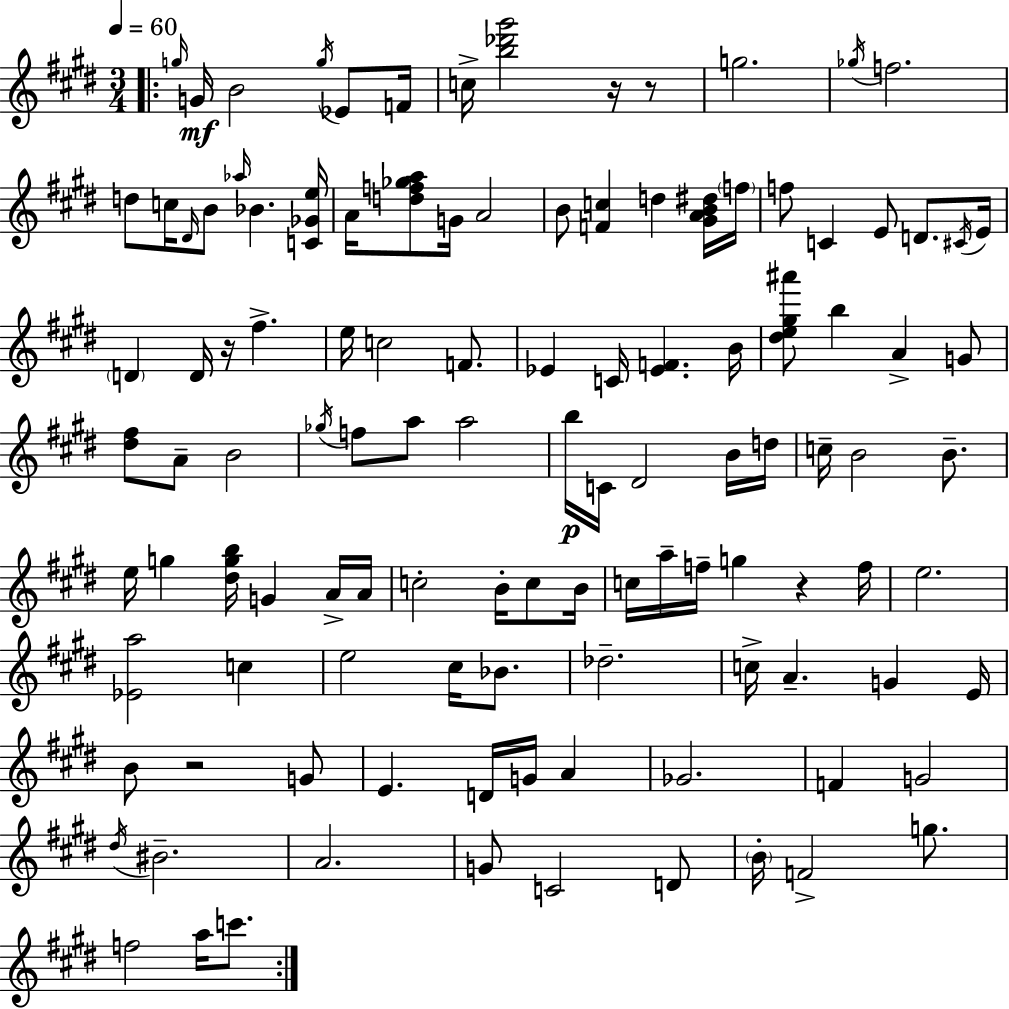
{G5/s} G4/s B4/h {G5/s} Eb4/e F4/s C5/s [B5,Db6,G#6]/h R/s R/e G5/h. {Gb5/s} F5/h. D5/e C5/s {D#4/s} B4/e {Ab5/s} Bb4/q. [C4,Gb4,E5]/s A4/s [D5,F5,Gb5,A5]/e G4/s A4/h B4/e [F4,C5]/q D5/q [G#4,A4,B4,D#5]/s F5/s F5/e C4/q E4/e D4/e. {C#4/s} E4/s D4/q D4/s R/s F#5/q. E5/s C5/h F4/e. Eb4/q C4/s [Eb4,F4]/q. B4/s [D#5,E5,G#5,A#6]/e B5/q A4/q G4/e [D#5,F#5]/e A4/e B4/h {Gb5/s} F5/e A5/e A5/h B5/s C4/s D#4/h B4/s D5/s C5/s B4/h B4/e. E5/s G5/q [D#5,G5,B5]/s G4/q A4/s A4/s C5/h B4/s C5/e B4/s C5/s A5/s F5/s G5/q R/q F5/s E5/h. [Eb4,A5]/h C5/q E5/h C#5/s Bb4/e. Db5/h. C5/s A4/q. G4/q E4/s B4/e R/h G4/e E4/q. D4/s G4/s A4/q Gb4/h. F4/q G4/h {D#5/s} B#4/h. A4/h. G4/e C4/h D4/e B4/s F4/h G5/e. F5/h A5/s C6/e.